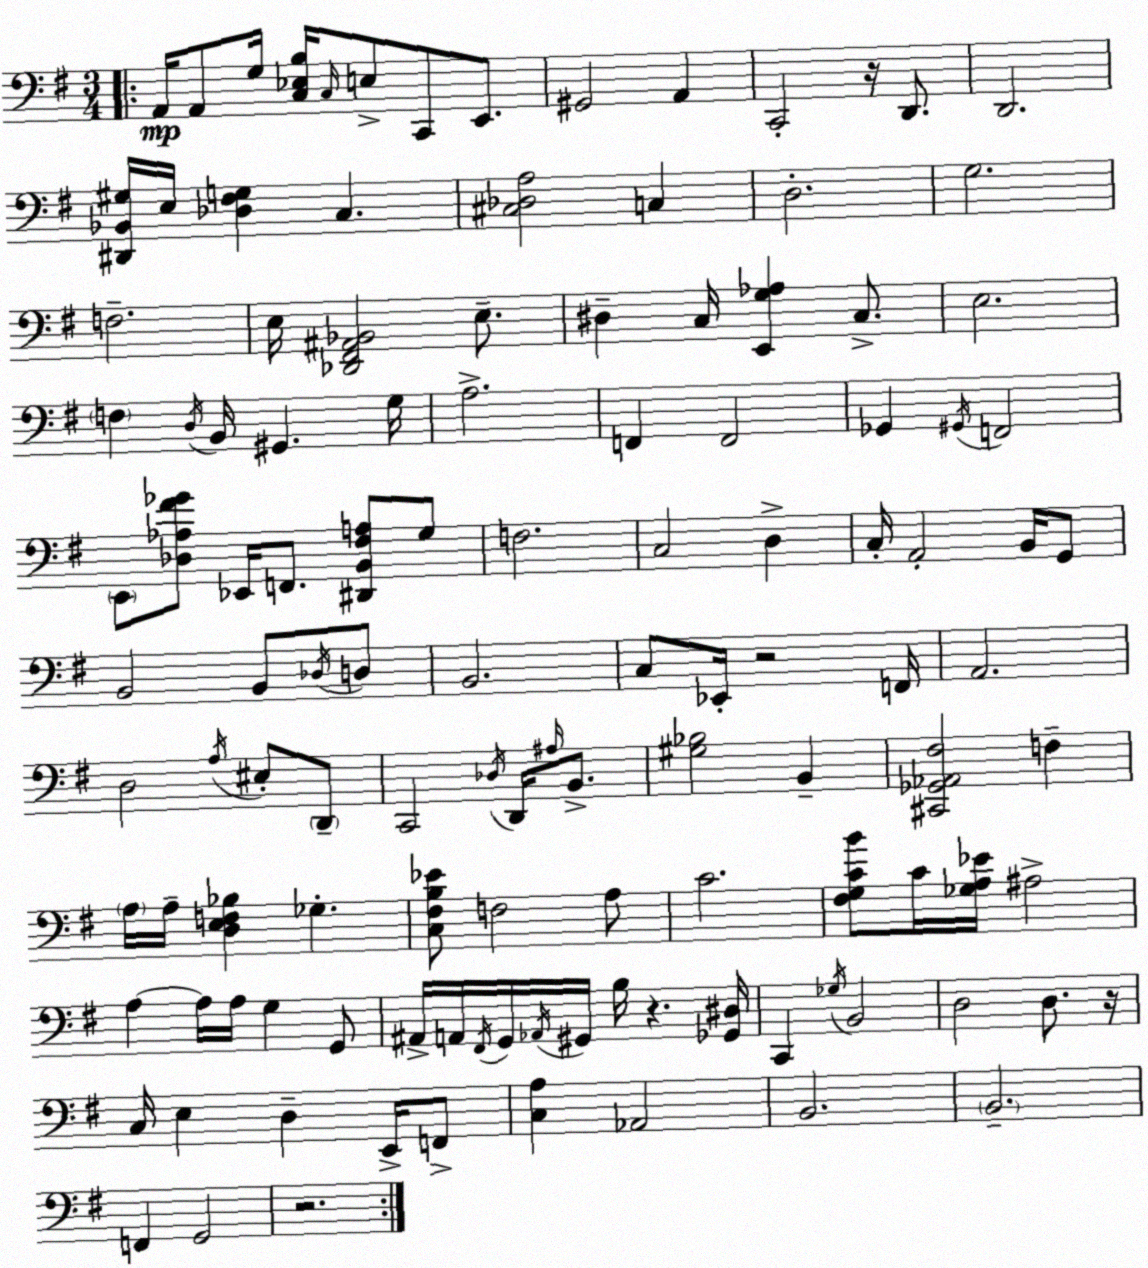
X:1
T:
M:3/4
L:1/8
K:G clef=bass
|: !mp!A,,/2 A,, G,/2 [C,_E,B,]/2 {C,/2} !accent!=E, C,, =E,,3/2 | ^G,,4 A,,2 | .C,,4 z/2 D,,3/2 | D,,6 |
[^D,,_B,,^G,]/2 E,/2 [_D,F,=G,]2 C,3 | [^C,_D,A,]4 =C,2 | .D,6 | G,6 |
!tenuto!=F,6 | E,/2 [_D,,F,,^A,,_B,,]4 !tenuto!E,3/2 | !tenuto!^D,2 C,/2 [E,,G,_A,]2 !accent!C,3/2 | E,6 |
=F,2 {/D,/2} B,,/2 ^G,,3 =G,/2 | !accent!A,6 | =F,,2 =F,,4 | _G,,2 {/^G,,/2} =F,,4 |
E,, [_D,_A,F_G] _E,,/2 =F,,3/2 [^D,,B,,^F,=A,] =G, | =F,6 | C,4 !accent!D,2 | .C,/2 .A,,4 B,,/2 G,, |
B,,4 B,, {/_D,/2} =D, | B,,6 | C, ._E,,/2 z4 =F,,/2 | A,,6 |
D,4 {/A,/2} .^E, !tenuto!D,, | C,,4 {/_D,/2} =D,,/2 {^A,/2} !accent!B,,3/2 | [^G,_B,]4 !tenuto!=B,,2 | [^C,,_G,,_A,,F,]4 !tenuto!=F,2 |
A,/2 !tenuto!A,/2 [D,E,=F,_B,]2 ._G,3 | [C,F,B,_E] =F,4 A, | C6 | [F,G,CB] C/2 [_G,A,_E]/2 !accent!^A,4 |
A,2- A,/2 A,/2 G,2 G,, | !accent!^A,,/2 =A,,/2 {/F,,/2} G,,/2 {/_A,,/2} ^G,,/2 B,/2 z3 [_G,,^D,]/2 | C,,2 {/_G,/2} B,,4 | D,4 D,3/2 z/2 |
C,/2 E,2 !tenuto!D,2 !accent!E,,/2 !accent!=F,, | [C,A,]2 _A,,4 | B,,6 | !tenuto!B,,6 |
=F,,2 G,,4 | z6 :|